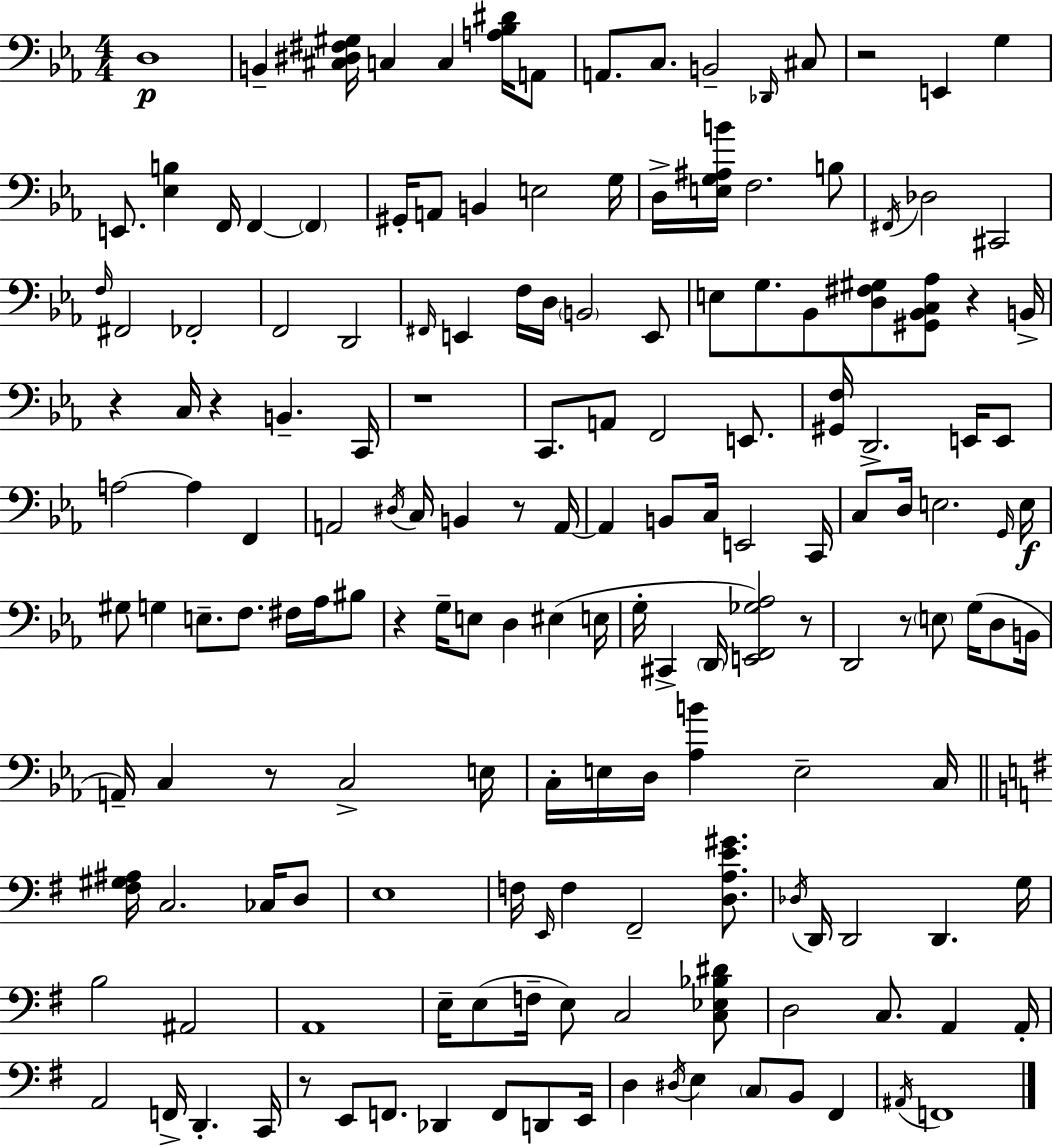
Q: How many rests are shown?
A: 11